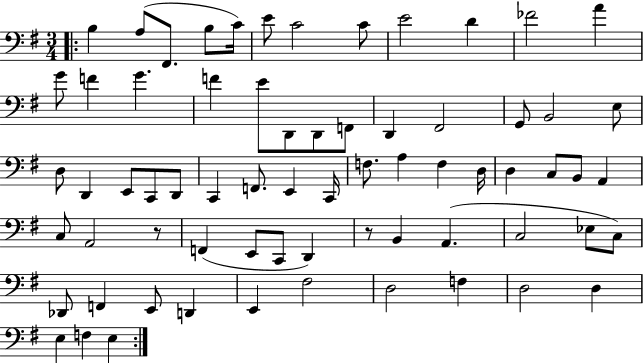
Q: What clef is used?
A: bass